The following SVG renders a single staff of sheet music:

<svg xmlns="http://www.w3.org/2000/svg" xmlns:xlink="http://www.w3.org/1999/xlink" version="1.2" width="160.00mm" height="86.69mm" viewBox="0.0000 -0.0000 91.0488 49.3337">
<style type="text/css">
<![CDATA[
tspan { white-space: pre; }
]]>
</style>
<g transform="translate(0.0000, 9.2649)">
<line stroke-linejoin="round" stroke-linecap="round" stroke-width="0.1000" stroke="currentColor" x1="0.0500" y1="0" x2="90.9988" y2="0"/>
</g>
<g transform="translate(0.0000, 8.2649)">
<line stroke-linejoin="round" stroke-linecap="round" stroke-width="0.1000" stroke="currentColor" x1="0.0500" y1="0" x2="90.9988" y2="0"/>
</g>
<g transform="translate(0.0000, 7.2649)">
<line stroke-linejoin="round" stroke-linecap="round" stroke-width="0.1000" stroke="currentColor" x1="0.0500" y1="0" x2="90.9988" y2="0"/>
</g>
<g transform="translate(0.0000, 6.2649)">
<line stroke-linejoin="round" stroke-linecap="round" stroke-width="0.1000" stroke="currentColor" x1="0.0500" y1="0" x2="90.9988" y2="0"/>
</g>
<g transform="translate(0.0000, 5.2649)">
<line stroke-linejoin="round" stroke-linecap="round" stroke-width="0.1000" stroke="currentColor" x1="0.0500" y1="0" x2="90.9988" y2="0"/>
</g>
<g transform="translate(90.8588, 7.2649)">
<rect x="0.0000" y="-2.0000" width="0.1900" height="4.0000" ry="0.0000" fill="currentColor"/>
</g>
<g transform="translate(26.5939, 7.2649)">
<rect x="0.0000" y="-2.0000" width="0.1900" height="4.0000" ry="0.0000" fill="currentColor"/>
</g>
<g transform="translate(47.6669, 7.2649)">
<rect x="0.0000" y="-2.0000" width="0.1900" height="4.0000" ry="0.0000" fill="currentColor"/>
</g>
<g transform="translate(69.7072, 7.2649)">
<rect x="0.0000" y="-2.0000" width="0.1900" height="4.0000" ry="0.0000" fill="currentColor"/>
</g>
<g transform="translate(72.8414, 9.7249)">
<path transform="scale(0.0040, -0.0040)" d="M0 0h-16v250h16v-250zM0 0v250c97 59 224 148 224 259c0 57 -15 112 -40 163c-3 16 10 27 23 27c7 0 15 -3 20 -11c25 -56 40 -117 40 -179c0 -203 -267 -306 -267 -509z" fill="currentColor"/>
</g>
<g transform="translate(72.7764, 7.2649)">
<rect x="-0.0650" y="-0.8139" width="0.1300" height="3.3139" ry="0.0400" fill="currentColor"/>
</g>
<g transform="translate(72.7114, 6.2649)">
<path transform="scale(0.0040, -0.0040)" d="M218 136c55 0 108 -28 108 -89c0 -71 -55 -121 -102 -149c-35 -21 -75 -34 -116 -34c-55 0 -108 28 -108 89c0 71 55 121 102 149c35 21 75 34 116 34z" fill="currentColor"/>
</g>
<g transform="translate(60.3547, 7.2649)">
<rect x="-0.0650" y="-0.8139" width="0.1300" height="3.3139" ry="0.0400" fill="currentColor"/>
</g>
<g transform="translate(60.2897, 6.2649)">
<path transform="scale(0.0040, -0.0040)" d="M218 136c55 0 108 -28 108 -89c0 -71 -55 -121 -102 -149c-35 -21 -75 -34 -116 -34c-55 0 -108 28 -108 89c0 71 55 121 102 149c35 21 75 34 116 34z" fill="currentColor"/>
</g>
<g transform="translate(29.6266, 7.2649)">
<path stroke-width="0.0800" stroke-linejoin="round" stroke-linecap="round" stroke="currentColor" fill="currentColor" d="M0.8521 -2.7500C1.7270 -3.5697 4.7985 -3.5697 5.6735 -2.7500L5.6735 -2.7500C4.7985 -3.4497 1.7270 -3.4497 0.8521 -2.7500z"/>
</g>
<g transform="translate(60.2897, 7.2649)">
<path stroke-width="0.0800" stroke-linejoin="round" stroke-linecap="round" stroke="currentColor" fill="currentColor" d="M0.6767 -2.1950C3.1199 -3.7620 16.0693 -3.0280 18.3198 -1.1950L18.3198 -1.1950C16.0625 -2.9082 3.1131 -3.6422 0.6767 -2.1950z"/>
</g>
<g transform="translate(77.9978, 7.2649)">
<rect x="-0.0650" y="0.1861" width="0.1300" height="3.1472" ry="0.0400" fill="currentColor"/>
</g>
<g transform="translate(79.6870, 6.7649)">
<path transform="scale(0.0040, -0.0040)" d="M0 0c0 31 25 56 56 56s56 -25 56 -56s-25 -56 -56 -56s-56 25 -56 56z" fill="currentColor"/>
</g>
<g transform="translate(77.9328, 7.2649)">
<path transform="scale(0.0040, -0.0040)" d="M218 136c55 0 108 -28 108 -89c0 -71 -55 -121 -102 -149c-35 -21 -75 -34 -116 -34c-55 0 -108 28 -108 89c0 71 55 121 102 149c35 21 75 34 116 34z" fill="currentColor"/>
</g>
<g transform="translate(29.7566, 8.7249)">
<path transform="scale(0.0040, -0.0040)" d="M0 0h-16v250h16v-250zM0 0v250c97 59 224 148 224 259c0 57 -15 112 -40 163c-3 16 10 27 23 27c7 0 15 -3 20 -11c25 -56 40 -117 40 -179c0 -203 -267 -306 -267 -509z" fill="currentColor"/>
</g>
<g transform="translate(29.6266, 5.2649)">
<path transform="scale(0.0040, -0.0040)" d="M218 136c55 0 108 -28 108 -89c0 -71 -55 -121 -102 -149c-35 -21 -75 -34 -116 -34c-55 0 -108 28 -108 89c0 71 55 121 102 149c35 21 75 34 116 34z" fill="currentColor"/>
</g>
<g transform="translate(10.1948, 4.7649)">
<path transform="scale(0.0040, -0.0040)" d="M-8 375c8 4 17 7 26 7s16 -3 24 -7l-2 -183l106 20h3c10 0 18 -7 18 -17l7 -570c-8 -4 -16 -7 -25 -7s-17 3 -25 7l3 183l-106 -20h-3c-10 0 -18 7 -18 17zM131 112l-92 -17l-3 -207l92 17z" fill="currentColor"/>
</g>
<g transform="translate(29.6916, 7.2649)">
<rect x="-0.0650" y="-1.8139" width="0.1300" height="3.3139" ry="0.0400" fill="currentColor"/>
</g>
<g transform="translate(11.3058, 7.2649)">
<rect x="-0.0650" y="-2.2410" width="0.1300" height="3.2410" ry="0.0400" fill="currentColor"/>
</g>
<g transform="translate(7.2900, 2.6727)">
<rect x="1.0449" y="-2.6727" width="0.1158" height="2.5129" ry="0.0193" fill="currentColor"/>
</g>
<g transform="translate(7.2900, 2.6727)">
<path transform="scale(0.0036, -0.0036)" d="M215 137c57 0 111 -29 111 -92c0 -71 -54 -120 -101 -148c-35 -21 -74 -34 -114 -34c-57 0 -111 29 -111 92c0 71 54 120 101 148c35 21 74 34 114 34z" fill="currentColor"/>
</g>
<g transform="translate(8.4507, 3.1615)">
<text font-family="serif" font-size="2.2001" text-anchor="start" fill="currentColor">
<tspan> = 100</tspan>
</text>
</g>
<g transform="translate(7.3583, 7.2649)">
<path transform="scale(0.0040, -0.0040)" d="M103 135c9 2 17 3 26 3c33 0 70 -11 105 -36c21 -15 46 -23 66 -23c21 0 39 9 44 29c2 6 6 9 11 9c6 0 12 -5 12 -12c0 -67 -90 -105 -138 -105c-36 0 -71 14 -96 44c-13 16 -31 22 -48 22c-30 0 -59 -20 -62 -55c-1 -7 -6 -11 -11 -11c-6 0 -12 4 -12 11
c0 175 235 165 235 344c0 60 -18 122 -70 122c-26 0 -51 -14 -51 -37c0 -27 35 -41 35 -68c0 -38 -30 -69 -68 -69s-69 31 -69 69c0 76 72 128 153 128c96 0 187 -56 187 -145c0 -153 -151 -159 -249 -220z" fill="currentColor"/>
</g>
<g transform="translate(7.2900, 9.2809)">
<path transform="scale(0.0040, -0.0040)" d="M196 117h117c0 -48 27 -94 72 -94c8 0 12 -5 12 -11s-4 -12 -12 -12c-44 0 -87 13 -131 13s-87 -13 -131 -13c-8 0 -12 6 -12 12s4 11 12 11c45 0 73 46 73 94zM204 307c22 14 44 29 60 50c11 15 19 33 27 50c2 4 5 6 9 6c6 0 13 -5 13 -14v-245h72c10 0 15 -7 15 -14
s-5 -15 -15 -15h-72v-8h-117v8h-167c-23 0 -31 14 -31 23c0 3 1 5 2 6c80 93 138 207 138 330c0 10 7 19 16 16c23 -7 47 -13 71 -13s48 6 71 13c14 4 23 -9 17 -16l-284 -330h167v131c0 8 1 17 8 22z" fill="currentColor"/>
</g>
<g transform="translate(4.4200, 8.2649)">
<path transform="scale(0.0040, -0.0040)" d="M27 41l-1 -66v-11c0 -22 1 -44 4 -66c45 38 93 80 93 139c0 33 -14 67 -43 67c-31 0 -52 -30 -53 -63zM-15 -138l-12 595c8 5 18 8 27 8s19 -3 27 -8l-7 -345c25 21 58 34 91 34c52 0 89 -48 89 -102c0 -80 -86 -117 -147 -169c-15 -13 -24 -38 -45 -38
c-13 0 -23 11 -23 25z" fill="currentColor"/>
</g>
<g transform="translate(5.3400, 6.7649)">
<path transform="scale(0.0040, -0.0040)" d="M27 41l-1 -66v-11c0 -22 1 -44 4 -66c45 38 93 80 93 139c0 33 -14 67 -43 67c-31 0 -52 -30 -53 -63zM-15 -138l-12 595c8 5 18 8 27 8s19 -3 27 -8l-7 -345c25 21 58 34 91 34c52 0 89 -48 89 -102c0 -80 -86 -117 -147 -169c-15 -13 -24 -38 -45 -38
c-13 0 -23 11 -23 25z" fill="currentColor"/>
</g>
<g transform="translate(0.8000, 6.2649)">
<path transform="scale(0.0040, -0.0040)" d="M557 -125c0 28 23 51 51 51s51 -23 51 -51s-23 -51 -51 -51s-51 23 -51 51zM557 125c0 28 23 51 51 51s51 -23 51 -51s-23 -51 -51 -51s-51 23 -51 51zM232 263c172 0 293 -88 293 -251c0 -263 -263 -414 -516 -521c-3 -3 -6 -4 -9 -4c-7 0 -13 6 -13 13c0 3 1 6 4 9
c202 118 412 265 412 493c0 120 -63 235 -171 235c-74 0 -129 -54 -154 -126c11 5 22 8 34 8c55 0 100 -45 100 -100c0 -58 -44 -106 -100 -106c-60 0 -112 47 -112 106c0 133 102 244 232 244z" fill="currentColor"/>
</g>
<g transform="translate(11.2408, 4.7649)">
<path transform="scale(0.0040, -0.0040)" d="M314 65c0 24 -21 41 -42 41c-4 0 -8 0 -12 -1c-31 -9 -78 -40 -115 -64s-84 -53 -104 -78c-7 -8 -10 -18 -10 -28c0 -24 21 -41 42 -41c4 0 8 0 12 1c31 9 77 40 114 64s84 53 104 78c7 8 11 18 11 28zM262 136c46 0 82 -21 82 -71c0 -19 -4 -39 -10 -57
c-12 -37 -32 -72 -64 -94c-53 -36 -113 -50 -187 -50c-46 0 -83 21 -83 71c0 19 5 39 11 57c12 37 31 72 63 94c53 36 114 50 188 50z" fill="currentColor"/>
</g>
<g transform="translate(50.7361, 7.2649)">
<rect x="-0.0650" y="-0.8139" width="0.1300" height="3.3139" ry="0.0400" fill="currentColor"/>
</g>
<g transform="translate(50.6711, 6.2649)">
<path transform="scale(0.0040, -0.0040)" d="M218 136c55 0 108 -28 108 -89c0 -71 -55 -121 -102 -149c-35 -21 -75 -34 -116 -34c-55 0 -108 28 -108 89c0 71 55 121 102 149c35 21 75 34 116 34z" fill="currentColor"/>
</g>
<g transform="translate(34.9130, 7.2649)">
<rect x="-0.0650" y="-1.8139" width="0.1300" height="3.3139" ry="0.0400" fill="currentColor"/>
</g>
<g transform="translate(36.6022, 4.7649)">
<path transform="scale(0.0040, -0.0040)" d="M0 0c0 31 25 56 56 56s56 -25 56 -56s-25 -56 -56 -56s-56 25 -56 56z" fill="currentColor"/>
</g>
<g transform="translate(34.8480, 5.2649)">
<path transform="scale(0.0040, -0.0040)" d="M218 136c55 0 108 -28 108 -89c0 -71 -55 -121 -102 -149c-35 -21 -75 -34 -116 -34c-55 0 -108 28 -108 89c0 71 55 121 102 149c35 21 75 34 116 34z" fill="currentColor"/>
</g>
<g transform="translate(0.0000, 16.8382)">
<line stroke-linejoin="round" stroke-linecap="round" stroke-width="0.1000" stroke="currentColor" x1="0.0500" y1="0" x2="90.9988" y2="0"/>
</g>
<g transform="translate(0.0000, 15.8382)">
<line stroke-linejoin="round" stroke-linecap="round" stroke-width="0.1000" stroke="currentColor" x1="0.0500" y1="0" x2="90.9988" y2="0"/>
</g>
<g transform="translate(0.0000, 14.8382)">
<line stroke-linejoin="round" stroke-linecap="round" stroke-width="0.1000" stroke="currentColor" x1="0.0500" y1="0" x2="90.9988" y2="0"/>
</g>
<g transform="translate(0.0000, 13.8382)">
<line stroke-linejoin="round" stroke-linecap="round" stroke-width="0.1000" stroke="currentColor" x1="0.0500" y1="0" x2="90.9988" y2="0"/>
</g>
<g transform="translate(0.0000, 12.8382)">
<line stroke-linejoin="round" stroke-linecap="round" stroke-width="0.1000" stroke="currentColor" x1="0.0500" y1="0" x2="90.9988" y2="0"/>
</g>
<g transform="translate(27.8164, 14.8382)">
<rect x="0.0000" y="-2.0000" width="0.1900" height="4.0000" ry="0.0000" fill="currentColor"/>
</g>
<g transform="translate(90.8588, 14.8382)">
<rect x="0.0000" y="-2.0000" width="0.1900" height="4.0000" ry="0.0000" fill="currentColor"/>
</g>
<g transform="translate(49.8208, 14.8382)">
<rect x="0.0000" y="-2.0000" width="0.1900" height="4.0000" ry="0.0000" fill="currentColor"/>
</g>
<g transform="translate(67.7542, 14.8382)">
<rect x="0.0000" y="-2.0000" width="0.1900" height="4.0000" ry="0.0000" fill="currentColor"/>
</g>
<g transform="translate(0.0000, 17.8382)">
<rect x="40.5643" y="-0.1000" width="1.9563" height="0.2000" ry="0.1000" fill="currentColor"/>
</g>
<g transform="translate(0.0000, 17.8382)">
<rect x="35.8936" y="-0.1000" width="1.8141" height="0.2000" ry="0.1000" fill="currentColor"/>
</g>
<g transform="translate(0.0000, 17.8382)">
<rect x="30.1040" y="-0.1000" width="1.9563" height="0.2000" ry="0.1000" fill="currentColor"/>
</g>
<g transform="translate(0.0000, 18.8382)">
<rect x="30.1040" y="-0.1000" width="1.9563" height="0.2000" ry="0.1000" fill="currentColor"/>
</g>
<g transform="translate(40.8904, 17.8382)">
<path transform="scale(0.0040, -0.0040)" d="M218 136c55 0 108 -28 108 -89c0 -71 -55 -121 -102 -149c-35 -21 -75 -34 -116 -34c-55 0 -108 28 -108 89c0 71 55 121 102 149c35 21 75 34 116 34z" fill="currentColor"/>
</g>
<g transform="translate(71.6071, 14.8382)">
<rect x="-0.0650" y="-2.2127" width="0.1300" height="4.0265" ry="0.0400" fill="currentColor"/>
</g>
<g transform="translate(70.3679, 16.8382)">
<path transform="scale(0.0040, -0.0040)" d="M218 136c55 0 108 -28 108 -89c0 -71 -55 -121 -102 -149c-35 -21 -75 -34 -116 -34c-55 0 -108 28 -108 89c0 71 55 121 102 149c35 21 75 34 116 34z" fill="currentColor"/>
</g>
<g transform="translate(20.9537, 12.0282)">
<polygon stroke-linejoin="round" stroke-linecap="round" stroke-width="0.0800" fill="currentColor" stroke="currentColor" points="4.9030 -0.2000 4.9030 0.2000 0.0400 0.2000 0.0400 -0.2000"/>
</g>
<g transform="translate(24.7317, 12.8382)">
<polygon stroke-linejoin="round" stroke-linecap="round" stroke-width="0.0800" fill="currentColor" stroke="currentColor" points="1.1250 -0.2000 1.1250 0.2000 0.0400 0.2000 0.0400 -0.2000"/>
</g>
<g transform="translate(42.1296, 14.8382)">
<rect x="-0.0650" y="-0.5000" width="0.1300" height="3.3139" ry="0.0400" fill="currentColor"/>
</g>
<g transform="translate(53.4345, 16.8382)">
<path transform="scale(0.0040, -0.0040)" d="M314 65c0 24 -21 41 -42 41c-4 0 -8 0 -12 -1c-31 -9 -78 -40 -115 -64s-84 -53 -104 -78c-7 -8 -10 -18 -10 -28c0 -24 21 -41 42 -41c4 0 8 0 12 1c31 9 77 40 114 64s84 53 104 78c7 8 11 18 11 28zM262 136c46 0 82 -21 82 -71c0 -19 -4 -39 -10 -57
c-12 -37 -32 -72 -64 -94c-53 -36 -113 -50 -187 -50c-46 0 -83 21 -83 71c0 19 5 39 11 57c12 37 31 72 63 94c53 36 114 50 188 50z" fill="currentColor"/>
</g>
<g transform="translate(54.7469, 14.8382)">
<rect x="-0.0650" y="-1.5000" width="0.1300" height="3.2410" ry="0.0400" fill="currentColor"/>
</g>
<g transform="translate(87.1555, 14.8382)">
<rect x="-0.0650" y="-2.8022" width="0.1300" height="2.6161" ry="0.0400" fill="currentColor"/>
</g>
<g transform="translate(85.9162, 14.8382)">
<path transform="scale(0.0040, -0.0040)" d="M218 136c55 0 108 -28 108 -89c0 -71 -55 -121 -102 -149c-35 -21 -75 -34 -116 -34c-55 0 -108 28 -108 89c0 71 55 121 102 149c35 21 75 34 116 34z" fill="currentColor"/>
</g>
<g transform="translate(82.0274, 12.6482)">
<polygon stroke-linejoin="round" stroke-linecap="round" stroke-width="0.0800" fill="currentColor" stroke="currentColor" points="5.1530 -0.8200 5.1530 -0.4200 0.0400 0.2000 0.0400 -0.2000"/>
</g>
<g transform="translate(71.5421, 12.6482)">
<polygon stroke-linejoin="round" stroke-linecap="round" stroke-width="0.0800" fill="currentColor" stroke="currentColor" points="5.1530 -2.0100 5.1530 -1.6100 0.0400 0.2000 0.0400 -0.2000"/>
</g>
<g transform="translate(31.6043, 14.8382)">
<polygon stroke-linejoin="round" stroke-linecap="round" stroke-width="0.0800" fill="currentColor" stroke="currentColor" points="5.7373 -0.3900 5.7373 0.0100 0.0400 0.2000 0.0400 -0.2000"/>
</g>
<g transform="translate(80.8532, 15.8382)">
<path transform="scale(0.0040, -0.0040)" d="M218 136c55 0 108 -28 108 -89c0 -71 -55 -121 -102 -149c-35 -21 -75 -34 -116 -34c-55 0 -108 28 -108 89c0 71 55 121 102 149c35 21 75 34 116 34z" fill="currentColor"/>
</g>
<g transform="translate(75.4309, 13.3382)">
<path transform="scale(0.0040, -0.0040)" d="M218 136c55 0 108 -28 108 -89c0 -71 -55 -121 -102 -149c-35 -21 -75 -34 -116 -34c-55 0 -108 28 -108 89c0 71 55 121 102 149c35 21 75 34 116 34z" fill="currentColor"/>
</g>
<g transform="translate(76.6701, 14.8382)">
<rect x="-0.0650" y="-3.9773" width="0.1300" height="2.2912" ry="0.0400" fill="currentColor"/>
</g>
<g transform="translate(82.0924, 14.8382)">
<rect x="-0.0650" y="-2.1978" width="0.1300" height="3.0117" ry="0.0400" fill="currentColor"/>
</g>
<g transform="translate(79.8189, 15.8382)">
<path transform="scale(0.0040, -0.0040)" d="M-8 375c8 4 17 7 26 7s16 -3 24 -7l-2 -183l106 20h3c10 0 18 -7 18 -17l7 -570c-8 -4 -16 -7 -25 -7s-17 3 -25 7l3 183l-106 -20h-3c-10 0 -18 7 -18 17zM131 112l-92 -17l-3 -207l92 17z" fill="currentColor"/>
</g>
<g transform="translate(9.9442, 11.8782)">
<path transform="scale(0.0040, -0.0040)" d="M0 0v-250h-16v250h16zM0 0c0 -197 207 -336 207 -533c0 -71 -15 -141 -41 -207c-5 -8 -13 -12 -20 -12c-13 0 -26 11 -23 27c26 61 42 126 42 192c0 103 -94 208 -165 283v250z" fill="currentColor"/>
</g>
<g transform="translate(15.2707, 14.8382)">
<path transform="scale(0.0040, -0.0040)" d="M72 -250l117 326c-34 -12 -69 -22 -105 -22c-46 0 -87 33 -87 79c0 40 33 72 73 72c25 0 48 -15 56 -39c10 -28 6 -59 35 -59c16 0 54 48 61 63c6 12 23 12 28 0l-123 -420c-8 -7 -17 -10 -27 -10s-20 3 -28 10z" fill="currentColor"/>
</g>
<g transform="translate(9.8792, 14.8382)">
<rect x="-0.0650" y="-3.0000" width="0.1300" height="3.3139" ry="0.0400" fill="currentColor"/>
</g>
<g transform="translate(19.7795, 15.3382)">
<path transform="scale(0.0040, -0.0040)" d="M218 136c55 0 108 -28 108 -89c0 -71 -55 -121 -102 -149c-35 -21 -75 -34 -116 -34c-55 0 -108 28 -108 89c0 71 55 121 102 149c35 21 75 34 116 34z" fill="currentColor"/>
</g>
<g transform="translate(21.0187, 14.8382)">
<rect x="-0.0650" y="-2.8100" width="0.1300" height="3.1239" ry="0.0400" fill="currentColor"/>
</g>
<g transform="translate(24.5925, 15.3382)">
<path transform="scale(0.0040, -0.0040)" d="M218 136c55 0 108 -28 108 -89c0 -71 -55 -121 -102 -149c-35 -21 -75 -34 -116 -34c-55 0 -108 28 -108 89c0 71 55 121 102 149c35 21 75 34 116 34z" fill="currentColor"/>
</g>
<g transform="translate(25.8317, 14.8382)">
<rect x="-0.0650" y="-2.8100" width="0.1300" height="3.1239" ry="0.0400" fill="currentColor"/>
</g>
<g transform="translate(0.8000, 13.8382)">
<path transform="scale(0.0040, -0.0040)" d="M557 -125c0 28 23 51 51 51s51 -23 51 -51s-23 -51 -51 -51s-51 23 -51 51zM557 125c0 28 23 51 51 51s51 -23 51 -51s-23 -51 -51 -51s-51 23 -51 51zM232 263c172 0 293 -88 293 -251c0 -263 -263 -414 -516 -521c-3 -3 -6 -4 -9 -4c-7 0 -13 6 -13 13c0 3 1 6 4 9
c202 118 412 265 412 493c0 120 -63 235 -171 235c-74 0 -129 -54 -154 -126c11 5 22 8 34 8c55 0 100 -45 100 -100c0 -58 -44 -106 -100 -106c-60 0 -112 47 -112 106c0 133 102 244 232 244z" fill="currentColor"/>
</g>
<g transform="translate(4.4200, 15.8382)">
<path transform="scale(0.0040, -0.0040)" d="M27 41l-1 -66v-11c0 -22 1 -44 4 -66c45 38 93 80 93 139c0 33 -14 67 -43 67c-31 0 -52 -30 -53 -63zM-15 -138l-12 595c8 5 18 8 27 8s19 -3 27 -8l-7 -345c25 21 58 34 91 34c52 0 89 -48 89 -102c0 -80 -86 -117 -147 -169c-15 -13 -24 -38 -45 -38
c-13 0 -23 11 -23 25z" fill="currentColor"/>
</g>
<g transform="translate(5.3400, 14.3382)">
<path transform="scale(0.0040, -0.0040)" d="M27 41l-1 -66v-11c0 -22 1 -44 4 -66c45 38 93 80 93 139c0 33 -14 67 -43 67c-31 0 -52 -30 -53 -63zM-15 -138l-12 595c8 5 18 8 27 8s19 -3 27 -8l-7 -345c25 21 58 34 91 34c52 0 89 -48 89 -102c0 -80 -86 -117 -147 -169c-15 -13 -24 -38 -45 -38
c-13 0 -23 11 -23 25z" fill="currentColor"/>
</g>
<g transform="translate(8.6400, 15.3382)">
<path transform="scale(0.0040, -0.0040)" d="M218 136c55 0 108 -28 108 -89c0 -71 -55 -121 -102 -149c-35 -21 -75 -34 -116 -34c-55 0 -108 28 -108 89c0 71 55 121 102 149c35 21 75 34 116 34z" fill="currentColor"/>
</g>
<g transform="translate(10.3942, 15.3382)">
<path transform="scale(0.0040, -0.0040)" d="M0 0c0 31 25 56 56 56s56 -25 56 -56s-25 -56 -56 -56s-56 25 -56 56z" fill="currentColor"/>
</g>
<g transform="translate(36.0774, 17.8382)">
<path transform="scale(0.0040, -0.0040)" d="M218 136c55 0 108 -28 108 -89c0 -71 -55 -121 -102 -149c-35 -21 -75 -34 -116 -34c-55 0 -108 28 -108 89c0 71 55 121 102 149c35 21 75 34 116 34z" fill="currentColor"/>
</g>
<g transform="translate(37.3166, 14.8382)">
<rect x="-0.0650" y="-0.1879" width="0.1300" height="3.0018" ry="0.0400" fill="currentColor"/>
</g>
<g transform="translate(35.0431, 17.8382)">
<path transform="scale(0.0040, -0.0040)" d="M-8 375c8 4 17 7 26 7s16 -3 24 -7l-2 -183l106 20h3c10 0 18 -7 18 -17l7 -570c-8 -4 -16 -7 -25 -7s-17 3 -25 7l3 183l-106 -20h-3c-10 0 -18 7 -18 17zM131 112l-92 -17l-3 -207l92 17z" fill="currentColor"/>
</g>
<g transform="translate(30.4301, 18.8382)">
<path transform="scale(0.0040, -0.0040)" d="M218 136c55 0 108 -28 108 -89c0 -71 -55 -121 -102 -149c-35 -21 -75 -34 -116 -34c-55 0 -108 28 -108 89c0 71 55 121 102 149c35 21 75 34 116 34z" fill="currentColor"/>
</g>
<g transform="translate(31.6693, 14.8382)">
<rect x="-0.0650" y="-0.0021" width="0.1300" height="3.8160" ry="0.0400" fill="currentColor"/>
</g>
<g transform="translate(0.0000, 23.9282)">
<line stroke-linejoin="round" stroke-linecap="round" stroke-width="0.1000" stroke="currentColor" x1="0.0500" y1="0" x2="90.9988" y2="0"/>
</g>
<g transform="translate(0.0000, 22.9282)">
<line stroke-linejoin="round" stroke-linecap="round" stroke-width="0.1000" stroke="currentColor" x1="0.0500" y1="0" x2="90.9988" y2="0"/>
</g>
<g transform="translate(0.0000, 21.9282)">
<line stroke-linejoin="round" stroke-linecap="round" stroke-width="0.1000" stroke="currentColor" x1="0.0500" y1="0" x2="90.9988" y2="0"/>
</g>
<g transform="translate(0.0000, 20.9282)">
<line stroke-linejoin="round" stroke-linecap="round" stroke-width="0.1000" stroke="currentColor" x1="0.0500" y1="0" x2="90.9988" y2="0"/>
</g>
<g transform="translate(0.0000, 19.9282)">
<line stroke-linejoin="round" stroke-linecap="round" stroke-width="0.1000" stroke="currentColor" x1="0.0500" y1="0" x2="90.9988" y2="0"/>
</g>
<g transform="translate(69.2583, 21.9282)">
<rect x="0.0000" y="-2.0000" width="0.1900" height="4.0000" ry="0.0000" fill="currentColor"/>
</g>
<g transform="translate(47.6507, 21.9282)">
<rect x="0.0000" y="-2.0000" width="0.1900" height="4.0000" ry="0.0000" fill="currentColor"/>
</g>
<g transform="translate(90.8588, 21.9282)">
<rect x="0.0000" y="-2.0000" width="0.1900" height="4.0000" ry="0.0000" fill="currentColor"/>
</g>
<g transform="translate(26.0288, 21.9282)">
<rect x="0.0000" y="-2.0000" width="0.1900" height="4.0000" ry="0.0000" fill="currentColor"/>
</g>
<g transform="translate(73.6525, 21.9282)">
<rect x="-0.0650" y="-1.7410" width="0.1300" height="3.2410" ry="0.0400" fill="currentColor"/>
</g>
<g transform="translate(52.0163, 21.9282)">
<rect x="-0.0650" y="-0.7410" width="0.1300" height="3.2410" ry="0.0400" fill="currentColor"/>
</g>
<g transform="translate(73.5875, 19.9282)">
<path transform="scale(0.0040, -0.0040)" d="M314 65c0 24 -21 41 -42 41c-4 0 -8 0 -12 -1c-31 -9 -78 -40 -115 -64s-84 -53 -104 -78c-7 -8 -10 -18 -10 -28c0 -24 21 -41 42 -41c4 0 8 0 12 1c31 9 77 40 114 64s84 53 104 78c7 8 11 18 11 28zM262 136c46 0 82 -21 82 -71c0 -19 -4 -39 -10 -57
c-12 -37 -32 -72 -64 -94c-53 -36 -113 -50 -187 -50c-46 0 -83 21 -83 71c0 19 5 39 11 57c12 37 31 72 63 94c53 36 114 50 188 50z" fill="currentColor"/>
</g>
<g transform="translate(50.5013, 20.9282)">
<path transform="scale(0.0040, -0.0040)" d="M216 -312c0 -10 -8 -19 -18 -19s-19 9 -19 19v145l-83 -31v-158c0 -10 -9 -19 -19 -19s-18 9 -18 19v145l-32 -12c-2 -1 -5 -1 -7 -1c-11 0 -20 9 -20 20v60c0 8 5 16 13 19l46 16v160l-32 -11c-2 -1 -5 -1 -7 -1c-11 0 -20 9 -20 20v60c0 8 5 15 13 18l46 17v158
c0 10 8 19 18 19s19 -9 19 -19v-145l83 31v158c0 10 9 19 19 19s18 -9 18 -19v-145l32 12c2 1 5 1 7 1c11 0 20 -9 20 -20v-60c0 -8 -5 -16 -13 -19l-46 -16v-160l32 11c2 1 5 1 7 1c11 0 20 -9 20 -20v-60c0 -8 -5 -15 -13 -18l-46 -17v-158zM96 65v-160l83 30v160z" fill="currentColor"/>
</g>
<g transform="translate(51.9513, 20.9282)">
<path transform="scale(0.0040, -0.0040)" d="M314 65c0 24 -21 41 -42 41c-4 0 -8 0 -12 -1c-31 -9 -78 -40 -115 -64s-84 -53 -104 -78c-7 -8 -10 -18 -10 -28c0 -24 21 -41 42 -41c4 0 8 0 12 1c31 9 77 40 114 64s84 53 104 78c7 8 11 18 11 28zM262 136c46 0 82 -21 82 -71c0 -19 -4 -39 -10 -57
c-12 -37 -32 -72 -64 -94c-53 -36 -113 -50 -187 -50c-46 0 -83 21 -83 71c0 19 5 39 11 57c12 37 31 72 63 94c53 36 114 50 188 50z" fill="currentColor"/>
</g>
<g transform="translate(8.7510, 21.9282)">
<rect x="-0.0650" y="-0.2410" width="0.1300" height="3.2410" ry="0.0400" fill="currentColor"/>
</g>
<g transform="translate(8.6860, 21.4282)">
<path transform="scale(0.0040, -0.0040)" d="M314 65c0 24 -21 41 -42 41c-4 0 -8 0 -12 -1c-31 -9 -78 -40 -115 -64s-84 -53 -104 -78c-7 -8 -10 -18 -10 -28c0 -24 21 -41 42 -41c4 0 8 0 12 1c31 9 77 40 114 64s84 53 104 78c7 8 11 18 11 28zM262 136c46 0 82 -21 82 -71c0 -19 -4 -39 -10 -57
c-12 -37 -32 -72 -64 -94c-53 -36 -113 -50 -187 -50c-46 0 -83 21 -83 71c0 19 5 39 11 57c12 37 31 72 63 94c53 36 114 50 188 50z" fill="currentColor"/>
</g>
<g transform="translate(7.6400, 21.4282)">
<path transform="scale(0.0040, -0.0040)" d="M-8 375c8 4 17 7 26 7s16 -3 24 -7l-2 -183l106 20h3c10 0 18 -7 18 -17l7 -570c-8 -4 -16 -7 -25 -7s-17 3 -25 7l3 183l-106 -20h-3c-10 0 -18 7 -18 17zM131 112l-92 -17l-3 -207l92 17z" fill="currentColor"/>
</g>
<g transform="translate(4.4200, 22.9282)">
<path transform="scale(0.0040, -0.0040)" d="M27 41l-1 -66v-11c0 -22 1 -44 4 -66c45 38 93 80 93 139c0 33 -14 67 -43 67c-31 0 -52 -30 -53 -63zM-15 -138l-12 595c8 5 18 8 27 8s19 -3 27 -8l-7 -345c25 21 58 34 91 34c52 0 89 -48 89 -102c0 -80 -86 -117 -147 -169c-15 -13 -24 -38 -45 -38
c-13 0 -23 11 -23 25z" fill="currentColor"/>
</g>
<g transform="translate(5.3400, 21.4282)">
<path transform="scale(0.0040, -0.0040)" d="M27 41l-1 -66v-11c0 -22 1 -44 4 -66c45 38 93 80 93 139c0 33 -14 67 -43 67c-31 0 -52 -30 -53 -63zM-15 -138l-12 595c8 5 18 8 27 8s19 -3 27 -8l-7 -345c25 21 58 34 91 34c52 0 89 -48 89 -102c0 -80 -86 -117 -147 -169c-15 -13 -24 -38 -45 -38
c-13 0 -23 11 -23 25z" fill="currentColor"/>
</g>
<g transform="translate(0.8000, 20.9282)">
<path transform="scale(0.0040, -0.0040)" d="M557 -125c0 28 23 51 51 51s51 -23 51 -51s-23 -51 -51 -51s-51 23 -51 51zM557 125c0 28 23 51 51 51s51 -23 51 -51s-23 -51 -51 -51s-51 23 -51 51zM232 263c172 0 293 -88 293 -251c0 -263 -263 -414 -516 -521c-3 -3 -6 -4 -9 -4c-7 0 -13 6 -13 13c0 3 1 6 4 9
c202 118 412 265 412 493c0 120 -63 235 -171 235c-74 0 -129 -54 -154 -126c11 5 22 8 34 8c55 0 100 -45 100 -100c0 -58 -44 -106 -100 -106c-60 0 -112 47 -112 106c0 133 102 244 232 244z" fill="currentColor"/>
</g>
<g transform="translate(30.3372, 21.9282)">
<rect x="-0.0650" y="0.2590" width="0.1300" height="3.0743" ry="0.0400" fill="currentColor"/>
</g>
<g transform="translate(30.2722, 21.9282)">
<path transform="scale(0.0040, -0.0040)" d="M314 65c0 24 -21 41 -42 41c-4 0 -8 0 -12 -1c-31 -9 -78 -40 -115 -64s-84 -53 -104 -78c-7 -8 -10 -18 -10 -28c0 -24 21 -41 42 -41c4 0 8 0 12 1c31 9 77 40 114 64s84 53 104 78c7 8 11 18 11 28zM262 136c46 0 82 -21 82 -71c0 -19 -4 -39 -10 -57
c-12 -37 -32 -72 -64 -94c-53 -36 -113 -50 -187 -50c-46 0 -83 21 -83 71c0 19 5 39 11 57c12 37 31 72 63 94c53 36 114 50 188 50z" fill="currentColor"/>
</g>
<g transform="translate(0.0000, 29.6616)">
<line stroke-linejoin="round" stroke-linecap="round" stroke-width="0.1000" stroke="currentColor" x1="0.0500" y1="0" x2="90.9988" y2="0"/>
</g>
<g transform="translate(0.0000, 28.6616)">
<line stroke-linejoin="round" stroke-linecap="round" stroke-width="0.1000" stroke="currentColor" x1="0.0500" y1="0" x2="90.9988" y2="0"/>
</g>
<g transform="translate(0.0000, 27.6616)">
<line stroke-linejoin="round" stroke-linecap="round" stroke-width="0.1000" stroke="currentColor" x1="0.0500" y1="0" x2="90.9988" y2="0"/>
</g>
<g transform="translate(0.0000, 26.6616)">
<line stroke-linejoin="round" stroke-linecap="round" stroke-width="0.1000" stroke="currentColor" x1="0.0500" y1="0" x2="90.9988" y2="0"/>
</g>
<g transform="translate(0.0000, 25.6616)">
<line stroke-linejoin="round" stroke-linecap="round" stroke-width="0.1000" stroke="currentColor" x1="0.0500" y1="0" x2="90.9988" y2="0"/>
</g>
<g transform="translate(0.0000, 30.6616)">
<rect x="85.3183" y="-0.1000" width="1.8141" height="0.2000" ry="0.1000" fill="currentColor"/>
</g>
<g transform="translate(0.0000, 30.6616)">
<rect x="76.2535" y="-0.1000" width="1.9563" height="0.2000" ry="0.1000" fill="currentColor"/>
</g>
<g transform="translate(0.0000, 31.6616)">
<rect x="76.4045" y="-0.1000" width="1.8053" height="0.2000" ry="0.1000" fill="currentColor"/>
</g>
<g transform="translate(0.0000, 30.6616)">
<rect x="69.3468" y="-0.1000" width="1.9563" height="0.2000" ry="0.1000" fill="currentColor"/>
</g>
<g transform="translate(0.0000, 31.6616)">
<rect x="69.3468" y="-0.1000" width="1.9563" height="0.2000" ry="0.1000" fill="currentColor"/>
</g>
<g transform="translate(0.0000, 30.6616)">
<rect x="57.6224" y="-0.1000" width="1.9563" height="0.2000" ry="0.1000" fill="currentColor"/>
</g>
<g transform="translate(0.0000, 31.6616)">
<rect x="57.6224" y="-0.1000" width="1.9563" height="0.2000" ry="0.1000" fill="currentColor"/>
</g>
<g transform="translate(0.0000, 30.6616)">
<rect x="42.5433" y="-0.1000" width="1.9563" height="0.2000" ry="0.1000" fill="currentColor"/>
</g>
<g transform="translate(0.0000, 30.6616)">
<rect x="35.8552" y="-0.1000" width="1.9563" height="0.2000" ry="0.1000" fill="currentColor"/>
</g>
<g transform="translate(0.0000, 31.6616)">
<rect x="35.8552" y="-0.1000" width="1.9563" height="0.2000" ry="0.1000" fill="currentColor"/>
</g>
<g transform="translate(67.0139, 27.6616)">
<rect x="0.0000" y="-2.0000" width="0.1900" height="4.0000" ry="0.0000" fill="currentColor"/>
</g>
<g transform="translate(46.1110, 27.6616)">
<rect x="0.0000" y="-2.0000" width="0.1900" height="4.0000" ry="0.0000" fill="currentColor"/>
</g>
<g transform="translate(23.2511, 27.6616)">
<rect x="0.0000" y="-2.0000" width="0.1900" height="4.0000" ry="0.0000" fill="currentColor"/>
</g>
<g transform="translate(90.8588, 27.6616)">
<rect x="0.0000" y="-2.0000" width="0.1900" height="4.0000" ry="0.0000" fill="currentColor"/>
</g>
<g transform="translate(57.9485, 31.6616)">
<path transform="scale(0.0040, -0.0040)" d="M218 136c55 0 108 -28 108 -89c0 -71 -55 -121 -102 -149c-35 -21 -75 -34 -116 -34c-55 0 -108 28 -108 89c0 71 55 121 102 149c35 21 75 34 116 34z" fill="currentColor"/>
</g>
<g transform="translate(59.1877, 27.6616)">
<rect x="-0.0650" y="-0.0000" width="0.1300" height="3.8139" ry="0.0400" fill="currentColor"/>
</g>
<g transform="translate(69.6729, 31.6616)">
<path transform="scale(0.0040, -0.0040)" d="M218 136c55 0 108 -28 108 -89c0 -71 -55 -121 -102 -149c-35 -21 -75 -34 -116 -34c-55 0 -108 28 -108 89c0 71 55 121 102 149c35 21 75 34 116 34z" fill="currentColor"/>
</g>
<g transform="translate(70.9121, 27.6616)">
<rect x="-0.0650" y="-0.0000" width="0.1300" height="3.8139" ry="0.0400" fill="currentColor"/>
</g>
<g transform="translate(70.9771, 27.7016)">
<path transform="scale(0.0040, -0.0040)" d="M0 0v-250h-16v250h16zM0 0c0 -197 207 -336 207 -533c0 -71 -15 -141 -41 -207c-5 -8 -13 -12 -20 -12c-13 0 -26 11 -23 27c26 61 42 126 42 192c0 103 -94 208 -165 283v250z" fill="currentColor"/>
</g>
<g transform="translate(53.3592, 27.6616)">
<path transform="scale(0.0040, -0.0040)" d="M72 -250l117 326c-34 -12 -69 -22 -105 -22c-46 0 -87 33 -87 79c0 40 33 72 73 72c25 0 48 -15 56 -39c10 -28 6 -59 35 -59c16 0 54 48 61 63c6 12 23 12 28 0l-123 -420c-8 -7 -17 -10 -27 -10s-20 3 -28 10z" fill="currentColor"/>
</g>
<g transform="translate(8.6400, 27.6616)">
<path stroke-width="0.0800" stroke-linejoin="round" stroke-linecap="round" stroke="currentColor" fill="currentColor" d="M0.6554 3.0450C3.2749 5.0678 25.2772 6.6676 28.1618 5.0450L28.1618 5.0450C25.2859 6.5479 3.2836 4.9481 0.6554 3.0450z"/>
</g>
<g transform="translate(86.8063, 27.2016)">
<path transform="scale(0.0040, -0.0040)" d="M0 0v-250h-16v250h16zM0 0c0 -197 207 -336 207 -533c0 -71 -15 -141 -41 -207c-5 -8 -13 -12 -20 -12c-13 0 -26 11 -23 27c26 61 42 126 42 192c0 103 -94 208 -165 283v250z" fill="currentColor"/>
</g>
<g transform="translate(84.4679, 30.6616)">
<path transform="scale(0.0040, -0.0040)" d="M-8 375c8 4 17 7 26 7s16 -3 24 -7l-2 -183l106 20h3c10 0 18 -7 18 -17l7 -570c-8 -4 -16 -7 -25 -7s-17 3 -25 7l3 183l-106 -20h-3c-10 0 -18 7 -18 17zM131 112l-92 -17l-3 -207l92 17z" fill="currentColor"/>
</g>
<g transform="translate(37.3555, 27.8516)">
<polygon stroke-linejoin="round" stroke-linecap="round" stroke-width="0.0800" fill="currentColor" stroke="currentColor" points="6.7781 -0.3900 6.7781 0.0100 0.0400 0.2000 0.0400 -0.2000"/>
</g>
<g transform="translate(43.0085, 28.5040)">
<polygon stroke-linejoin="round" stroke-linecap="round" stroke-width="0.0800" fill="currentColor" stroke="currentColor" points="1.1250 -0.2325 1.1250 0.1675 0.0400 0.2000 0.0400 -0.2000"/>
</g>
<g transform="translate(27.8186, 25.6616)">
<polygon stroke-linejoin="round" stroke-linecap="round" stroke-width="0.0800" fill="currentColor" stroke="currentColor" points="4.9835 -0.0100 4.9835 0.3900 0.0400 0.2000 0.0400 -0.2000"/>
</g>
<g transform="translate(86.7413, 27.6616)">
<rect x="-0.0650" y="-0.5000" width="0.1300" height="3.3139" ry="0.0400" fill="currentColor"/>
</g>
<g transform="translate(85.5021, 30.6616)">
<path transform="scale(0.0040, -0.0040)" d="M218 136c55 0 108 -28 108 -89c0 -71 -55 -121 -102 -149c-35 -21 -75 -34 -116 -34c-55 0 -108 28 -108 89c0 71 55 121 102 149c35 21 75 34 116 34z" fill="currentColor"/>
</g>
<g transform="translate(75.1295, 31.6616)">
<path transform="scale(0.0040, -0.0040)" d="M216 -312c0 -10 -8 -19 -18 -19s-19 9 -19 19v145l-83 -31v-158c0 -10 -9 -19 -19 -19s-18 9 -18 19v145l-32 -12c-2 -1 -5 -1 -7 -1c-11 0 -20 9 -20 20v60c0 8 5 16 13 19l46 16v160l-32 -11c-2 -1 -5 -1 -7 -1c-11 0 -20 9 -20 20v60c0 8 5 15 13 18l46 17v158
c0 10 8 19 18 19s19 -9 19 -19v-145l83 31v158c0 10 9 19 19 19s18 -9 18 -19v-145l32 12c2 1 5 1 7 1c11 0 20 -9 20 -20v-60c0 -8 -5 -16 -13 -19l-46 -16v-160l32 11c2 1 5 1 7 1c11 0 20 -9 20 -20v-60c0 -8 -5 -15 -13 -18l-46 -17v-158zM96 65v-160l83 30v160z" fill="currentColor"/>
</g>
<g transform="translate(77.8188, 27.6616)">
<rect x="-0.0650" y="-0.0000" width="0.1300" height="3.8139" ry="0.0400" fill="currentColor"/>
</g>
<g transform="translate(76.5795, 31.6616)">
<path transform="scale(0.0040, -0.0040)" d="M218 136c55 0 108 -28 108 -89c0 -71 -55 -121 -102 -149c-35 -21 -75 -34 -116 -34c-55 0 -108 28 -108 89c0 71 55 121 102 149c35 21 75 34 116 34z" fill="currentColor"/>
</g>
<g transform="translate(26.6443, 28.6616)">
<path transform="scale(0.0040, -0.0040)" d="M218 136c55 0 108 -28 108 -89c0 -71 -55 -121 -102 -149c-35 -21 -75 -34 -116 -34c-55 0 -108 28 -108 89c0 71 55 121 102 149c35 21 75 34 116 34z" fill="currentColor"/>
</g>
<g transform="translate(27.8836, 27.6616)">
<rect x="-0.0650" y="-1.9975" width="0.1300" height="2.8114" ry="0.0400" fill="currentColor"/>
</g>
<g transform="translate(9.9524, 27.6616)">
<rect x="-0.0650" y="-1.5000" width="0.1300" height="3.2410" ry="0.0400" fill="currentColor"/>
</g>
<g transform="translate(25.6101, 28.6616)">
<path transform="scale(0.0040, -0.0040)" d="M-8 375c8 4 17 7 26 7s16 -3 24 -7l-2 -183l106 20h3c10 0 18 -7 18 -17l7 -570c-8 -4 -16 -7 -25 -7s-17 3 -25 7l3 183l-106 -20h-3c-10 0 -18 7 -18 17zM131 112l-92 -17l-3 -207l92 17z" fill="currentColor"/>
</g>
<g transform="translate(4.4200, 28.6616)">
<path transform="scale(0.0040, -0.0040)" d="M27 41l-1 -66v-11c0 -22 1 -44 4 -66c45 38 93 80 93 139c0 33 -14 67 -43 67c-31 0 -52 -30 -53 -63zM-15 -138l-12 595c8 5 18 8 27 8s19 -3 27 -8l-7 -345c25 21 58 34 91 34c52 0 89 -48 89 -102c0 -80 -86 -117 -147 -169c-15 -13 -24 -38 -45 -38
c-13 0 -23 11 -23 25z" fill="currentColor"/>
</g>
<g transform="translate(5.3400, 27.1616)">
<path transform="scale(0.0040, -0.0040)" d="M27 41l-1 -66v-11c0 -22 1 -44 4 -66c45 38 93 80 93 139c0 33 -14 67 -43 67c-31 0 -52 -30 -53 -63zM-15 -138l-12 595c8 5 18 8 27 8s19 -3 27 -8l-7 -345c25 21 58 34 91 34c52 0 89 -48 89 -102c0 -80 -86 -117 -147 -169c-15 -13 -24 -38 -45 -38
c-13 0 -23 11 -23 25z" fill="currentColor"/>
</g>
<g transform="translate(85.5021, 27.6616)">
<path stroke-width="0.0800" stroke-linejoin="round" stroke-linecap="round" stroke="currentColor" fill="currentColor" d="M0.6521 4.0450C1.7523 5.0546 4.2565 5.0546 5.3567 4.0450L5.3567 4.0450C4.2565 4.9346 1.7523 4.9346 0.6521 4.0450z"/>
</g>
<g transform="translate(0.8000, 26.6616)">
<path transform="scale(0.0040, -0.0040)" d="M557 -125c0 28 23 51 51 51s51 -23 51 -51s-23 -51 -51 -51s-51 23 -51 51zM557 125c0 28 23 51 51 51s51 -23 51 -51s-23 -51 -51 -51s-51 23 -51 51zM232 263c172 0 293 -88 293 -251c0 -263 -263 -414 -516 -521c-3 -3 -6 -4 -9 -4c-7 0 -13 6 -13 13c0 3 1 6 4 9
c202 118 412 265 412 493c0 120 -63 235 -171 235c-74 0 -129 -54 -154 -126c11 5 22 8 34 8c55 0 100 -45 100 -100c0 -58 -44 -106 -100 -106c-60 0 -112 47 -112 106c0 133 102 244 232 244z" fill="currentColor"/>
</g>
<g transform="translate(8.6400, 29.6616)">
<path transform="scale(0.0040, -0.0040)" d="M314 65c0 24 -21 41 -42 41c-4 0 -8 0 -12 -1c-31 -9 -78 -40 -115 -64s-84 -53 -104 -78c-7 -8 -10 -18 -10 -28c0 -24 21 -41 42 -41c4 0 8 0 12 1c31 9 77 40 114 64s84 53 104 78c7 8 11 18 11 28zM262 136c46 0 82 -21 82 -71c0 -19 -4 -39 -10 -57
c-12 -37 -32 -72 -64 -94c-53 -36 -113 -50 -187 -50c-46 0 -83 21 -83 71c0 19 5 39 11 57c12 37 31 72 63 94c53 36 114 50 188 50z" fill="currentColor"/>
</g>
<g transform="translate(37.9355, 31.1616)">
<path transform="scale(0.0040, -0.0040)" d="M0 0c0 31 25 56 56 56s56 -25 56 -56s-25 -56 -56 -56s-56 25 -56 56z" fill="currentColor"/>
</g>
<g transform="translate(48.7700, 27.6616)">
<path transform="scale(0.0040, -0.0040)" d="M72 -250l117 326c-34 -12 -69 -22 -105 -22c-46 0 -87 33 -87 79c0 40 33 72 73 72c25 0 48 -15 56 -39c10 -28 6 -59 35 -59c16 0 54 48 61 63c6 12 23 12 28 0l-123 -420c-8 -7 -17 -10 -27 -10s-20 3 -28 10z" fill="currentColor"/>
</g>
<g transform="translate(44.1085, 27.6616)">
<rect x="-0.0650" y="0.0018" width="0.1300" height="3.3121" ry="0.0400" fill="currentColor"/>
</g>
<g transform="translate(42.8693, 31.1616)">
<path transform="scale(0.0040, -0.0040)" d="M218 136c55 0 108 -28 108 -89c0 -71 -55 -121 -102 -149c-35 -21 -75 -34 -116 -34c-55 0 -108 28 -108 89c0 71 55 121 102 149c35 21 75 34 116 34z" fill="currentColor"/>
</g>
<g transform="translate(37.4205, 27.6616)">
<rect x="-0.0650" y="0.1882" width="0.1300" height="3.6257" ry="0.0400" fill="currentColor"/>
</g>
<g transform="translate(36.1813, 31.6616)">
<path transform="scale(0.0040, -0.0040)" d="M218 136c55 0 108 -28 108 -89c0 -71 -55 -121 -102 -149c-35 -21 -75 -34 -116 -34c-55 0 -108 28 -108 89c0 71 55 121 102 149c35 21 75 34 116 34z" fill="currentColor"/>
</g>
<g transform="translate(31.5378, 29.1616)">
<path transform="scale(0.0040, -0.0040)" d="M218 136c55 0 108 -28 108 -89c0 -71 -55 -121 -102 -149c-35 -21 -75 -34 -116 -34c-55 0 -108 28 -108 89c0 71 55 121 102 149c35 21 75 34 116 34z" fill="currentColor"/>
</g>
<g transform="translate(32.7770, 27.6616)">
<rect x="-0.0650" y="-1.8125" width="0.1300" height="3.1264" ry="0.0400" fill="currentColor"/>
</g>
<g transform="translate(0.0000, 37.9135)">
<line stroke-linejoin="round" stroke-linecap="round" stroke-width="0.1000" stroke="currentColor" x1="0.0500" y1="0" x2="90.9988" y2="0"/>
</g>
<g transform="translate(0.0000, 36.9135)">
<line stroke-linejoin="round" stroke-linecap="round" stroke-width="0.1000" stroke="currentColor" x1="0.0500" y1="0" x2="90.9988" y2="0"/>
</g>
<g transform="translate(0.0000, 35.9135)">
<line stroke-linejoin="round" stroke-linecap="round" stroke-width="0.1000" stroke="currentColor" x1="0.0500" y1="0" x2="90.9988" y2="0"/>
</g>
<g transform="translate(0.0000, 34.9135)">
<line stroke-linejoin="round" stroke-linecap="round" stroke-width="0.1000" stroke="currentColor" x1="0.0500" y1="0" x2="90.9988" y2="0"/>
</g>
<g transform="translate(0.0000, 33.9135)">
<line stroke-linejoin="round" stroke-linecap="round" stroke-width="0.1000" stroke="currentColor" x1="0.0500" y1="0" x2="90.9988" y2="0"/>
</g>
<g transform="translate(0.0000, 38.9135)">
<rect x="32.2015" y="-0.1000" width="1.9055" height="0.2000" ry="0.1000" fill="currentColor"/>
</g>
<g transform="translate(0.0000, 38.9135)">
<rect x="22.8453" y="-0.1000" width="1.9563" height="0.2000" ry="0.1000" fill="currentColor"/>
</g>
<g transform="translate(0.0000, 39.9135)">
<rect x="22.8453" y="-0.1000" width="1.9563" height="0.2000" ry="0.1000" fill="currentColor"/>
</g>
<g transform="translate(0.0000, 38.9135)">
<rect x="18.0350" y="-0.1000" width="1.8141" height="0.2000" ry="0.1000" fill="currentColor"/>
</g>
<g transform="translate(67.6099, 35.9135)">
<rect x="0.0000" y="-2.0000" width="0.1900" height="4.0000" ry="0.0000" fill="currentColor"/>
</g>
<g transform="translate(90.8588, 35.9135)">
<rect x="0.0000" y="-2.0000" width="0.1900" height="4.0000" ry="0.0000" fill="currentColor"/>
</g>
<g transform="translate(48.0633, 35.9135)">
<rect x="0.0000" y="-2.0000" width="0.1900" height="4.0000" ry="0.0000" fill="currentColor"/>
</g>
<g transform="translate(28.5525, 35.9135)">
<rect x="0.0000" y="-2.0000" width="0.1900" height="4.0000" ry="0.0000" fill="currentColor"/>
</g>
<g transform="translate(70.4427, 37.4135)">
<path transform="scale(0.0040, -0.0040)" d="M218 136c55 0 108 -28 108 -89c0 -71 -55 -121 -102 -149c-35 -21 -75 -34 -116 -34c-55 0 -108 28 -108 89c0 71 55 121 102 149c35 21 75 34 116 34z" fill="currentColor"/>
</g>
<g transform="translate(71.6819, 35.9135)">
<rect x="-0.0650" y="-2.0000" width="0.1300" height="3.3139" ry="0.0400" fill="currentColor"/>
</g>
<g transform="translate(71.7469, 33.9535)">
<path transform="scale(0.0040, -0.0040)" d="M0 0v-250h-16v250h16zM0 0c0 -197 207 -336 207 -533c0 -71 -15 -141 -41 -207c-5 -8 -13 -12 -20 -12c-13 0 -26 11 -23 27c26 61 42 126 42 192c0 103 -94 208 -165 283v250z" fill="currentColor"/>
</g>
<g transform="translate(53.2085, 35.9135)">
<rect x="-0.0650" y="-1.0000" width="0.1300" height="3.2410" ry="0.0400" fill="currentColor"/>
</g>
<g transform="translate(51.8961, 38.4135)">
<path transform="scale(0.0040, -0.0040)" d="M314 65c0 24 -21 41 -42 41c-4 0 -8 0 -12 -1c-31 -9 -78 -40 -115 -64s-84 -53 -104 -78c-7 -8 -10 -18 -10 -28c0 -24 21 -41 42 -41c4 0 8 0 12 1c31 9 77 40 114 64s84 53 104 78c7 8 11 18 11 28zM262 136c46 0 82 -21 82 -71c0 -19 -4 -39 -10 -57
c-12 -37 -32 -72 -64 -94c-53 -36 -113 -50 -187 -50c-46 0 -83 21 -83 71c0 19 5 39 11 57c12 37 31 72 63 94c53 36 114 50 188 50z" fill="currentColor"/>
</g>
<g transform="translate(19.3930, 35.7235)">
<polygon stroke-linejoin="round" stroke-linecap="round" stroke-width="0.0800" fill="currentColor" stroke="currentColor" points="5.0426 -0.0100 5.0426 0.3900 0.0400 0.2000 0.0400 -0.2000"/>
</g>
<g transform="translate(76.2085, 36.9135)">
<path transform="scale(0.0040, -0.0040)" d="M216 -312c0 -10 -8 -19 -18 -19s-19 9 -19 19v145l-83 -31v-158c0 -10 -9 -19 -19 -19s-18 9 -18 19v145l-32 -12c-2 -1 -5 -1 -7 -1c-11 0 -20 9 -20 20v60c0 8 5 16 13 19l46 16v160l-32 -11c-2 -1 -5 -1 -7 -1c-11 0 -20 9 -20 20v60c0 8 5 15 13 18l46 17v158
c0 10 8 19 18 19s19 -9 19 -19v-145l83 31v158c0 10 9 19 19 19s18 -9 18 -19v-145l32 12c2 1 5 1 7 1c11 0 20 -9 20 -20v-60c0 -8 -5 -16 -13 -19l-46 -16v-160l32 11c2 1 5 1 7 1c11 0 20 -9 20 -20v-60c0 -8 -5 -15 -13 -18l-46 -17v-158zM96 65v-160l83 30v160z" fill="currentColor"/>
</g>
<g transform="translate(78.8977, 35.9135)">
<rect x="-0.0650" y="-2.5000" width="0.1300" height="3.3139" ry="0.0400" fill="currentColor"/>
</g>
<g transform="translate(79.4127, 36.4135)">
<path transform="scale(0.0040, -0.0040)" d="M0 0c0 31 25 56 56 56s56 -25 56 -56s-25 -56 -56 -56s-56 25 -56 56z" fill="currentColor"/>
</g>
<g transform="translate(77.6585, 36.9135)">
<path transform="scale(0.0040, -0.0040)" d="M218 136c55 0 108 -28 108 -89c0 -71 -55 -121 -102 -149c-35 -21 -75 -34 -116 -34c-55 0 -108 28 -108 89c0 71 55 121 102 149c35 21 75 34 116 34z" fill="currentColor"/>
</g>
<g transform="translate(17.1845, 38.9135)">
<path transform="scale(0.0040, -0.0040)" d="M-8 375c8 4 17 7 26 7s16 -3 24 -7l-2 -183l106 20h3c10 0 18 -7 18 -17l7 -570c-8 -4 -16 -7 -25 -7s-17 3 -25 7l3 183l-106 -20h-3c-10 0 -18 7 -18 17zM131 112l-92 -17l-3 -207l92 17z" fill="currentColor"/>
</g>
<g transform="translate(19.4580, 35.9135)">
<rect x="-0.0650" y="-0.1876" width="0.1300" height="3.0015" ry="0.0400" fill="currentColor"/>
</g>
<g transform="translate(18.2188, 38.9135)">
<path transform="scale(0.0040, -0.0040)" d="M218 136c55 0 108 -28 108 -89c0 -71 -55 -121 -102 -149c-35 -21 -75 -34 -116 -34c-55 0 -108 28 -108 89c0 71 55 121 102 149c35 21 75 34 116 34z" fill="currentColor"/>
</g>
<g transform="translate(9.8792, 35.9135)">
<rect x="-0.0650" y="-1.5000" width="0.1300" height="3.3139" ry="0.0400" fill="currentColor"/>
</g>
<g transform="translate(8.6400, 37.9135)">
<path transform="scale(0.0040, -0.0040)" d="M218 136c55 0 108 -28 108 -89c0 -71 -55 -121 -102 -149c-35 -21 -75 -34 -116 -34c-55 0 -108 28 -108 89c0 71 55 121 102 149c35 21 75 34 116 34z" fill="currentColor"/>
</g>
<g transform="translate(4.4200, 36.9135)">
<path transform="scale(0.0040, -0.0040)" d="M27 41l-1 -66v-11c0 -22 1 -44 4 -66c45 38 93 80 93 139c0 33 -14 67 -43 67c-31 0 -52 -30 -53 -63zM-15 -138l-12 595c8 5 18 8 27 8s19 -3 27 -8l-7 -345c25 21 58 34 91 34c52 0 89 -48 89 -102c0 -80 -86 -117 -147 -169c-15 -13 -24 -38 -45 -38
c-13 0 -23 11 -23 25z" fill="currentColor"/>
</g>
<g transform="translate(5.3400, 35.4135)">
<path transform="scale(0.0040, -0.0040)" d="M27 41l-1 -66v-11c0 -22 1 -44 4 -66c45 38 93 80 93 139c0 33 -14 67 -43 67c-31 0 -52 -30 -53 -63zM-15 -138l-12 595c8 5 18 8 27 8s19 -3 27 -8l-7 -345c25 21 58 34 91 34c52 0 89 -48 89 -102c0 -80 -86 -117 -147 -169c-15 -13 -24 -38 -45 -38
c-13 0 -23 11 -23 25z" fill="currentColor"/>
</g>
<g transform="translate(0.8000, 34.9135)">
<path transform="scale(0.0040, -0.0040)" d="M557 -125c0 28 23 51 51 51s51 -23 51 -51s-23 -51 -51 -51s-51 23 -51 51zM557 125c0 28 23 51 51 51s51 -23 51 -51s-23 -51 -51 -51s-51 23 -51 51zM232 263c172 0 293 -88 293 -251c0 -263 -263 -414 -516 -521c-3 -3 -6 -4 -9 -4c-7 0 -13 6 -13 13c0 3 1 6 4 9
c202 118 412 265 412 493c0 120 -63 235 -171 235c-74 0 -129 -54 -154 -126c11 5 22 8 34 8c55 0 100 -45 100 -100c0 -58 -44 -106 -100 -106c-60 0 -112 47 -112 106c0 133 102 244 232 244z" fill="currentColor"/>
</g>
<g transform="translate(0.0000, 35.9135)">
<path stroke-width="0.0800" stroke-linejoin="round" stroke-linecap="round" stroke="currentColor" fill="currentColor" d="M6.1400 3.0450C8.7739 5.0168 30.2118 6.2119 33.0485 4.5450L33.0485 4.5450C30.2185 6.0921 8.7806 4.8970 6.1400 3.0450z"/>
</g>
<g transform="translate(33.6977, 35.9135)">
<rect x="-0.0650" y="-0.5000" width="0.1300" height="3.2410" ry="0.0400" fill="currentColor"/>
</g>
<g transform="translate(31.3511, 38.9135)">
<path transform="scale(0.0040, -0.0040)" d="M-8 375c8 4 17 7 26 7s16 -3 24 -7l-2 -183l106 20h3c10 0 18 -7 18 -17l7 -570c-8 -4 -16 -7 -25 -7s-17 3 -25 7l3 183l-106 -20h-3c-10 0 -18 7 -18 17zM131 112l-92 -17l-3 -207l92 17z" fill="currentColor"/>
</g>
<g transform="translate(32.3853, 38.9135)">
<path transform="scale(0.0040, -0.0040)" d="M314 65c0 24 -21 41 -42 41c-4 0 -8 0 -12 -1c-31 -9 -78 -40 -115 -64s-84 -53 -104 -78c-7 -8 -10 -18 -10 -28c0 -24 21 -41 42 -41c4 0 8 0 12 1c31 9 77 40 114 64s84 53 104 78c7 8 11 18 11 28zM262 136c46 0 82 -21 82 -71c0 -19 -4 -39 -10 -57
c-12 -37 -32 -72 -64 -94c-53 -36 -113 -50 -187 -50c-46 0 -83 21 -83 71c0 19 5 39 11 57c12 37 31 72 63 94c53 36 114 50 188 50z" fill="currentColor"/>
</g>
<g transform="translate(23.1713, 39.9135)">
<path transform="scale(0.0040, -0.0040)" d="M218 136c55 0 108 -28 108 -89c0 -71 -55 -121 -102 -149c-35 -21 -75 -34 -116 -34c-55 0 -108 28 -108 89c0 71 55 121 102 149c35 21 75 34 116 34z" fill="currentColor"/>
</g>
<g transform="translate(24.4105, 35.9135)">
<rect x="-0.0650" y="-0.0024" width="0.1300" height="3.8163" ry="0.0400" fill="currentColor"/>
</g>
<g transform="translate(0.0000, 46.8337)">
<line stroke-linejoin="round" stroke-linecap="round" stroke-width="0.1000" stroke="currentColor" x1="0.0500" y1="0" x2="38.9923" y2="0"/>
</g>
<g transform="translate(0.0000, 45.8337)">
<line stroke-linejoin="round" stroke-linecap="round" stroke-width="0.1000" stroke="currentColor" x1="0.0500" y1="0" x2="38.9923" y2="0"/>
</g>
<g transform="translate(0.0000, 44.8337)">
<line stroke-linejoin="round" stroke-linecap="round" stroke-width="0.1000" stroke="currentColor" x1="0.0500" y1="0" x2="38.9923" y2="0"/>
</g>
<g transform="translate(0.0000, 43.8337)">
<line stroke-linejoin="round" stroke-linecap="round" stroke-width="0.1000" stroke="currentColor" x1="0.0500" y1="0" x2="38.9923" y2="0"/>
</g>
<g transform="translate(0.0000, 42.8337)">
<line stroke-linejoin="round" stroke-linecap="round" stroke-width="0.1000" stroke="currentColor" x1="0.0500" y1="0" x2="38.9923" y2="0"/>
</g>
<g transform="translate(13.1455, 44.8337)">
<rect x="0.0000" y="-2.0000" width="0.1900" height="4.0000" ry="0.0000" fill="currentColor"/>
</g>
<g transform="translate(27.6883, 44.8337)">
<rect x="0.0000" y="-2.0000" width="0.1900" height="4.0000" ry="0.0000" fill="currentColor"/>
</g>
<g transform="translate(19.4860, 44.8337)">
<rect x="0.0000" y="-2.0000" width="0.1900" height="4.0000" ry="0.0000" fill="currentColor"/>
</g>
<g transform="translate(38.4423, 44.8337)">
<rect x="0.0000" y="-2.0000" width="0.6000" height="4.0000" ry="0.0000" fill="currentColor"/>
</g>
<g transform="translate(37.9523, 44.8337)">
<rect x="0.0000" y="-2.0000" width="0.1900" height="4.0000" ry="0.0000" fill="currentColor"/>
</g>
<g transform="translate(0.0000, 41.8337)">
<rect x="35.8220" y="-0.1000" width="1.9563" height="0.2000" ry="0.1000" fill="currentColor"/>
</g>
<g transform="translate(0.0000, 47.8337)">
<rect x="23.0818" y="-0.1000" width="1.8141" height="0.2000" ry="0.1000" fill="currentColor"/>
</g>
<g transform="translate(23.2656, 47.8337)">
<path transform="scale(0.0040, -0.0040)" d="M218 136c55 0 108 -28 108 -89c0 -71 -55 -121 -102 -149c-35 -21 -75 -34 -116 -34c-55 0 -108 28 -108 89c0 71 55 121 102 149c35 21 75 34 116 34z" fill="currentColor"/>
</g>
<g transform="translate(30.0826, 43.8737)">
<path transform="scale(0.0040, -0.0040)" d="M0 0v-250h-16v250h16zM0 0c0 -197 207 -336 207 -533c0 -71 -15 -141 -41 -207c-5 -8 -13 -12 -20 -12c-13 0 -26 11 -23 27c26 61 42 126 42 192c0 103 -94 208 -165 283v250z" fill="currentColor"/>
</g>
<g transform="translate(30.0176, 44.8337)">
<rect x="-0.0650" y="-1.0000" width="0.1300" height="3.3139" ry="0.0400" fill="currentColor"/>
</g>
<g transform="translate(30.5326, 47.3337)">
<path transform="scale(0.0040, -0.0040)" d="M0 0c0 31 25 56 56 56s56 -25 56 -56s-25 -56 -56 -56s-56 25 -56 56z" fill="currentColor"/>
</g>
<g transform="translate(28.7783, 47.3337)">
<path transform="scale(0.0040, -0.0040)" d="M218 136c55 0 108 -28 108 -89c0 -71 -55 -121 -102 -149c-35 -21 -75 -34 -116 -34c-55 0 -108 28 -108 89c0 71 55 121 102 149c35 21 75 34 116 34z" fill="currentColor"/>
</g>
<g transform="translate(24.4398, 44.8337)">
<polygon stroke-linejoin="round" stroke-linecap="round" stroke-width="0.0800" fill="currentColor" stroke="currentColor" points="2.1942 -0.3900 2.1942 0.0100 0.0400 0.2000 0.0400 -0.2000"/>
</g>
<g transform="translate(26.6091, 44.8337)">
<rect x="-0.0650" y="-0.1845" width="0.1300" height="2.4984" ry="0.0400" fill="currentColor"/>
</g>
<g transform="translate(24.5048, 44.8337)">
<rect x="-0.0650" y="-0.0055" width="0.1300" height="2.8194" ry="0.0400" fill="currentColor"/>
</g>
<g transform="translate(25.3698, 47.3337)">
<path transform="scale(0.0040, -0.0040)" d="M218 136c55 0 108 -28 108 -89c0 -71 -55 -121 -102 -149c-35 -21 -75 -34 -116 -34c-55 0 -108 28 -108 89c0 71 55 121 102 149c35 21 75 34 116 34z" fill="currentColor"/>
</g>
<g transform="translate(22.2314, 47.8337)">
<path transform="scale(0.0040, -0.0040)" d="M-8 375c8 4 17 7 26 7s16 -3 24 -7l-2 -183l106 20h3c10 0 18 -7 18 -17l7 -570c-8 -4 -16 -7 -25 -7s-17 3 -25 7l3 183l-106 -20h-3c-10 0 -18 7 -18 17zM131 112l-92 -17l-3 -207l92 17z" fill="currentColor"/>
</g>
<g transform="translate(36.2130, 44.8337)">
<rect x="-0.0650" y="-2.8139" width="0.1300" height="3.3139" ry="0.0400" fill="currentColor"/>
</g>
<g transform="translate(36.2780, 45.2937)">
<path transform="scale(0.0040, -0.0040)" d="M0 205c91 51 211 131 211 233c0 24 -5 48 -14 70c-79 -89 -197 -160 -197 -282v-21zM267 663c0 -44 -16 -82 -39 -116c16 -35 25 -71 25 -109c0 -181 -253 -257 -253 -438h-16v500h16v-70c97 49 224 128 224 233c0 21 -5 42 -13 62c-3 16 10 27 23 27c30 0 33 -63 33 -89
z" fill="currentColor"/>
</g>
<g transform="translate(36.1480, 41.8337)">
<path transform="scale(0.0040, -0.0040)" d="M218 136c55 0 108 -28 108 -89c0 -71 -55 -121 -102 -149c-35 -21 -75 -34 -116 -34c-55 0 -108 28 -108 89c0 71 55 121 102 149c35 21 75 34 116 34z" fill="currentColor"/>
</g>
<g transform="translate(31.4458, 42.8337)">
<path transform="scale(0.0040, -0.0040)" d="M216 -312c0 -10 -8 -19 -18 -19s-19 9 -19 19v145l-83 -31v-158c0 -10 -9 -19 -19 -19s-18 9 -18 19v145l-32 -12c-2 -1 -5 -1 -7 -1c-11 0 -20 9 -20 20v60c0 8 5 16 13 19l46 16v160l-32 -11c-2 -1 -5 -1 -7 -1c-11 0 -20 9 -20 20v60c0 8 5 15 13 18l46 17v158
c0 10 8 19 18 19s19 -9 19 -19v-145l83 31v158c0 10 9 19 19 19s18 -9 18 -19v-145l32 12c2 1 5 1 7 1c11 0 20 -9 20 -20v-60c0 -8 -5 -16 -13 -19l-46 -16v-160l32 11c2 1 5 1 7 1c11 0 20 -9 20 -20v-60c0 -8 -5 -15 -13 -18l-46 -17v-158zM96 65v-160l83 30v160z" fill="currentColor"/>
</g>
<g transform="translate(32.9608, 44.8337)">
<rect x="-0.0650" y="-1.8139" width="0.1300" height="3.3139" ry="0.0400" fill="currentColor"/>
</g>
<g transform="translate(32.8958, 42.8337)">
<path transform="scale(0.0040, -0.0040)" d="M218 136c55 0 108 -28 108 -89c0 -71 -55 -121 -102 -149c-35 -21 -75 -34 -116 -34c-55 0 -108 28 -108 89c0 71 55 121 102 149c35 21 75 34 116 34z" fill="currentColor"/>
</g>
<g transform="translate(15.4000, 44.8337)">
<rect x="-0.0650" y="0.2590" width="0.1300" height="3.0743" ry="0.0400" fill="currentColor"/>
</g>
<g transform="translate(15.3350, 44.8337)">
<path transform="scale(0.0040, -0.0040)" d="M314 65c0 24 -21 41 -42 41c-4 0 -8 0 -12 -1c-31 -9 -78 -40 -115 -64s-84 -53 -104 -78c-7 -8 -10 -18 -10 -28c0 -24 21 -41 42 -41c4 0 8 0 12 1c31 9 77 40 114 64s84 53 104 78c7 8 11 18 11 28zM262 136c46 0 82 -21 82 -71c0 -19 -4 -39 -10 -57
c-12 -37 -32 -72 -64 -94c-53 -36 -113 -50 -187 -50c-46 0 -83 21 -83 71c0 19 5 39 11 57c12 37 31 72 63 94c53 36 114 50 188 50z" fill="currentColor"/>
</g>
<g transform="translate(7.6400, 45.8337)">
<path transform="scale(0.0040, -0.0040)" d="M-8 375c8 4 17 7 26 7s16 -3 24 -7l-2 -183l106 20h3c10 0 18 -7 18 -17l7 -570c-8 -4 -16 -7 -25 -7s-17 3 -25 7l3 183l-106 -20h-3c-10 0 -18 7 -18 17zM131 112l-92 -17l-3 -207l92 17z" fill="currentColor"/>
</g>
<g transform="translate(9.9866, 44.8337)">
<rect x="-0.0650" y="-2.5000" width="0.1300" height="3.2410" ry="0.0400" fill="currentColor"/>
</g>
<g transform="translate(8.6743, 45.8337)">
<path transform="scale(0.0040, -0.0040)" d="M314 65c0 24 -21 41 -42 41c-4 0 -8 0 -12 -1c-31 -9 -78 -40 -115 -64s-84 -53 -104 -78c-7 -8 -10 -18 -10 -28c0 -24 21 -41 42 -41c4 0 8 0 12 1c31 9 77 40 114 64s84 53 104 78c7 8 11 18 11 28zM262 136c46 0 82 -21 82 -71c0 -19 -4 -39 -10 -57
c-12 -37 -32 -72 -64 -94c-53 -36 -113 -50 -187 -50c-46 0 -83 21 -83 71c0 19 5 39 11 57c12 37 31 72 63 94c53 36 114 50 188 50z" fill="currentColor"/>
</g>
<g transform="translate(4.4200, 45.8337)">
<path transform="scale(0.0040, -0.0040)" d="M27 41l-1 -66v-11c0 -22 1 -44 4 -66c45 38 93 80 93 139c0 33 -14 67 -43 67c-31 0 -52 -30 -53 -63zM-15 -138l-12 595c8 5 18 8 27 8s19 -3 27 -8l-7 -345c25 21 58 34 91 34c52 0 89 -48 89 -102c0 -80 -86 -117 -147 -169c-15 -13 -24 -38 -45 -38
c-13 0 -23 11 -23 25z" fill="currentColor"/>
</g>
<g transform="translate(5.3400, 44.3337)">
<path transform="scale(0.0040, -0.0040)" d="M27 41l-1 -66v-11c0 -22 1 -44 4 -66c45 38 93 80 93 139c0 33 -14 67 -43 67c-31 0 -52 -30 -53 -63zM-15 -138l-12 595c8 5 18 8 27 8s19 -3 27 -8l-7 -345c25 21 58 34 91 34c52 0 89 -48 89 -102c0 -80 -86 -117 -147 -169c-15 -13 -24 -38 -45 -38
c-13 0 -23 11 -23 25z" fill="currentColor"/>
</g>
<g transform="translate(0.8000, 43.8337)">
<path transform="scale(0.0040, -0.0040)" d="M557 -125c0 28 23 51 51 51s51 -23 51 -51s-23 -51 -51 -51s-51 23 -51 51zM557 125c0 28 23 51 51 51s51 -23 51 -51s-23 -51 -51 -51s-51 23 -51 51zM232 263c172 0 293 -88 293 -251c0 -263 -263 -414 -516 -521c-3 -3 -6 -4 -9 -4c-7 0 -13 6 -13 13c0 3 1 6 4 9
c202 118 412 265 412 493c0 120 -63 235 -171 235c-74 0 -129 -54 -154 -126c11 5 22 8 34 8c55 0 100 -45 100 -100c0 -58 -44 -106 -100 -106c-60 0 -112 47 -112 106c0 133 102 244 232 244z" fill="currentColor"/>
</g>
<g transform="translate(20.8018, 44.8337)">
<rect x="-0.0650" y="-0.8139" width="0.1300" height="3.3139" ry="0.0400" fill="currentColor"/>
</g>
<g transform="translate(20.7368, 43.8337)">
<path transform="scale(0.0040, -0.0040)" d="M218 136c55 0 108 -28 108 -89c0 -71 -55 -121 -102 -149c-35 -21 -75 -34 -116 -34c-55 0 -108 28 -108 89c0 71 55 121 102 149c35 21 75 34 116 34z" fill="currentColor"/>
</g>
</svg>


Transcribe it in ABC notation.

X:1
T:
M:2/4
L:1/8
Q:1/4=100
K:Bb clef=bass
=B,4 | A,- A,3 | F,2 (F,2 | F, D,3) |
C,3/2 z C, C,/2 | C,, =E,, =E,,2 | G,,4 | G,, G, =B,, D, |
=E,4 | D,4 | ^F,4 | A,4 |
(G,,4 | =B,, A,, C,,3/2) D,,/2 | z z C,,2 | C,, ^C,,2 (=E,, |
G,,2 =E,, C,, | =E,,4) | F,,4 | A,, ^B,,3 |
=B,,4 | D,4 | F,2 =E,, F,, | F,,3/2 ^A,2 C/2 |]